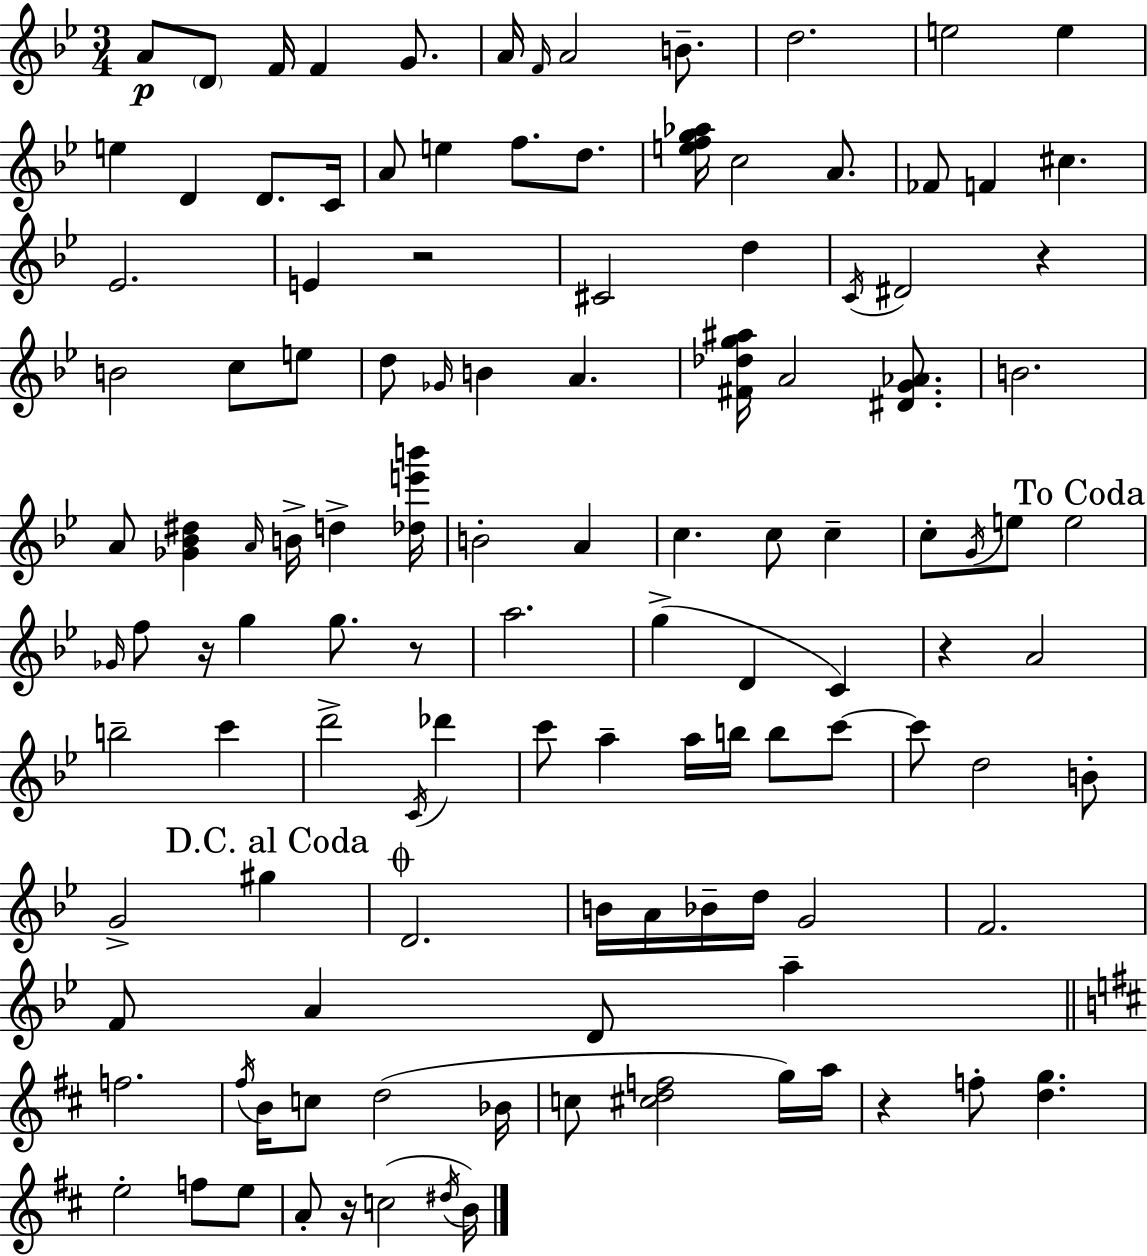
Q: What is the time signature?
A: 3/4